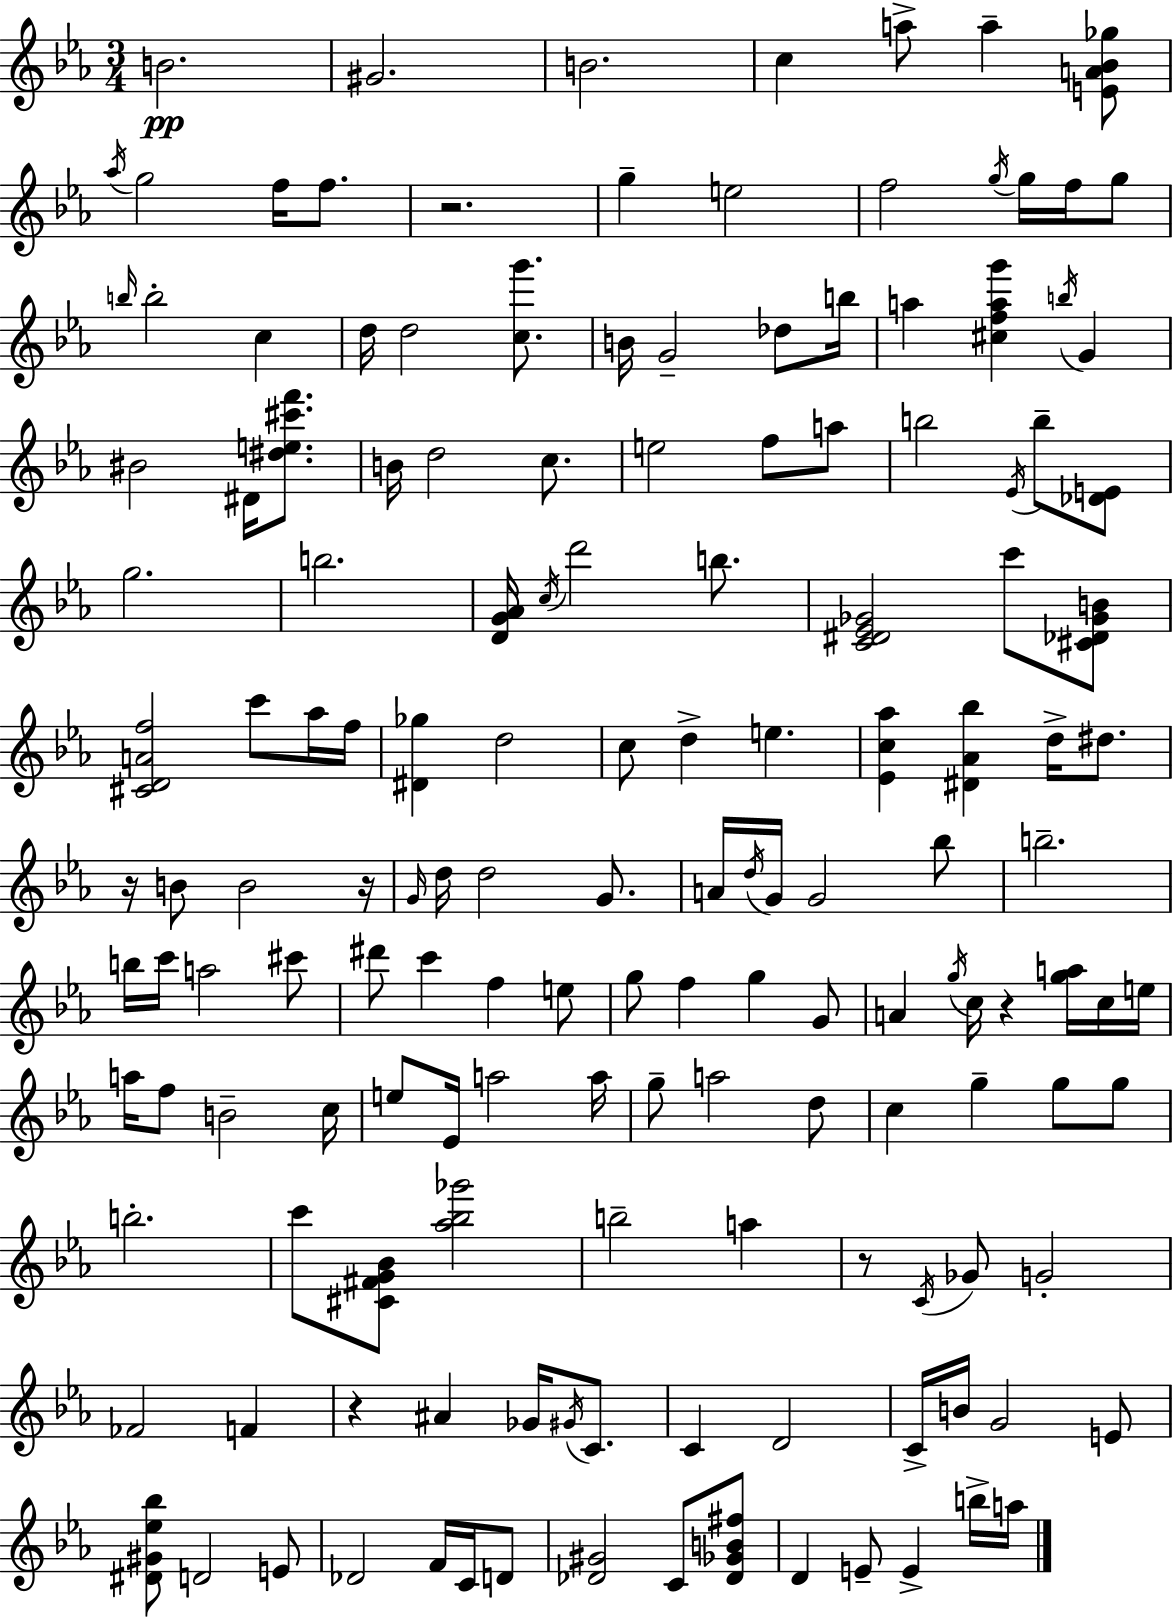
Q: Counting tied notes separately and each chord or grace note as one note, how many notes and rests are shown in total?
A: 154